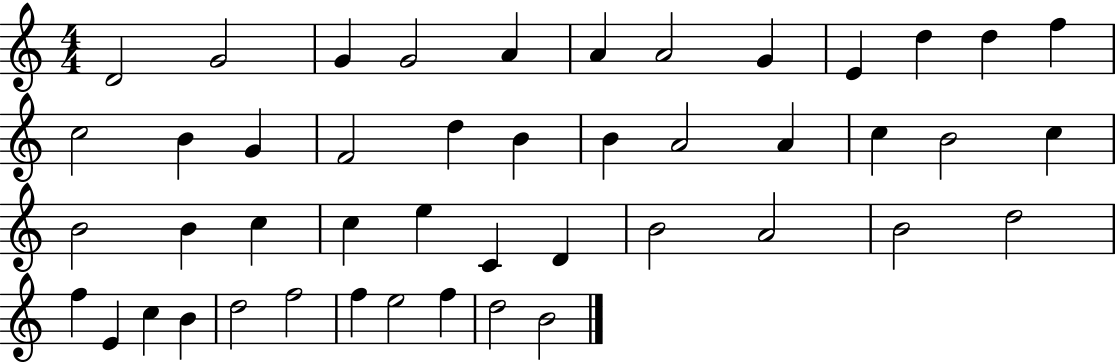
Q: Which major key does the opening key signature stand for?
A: C major